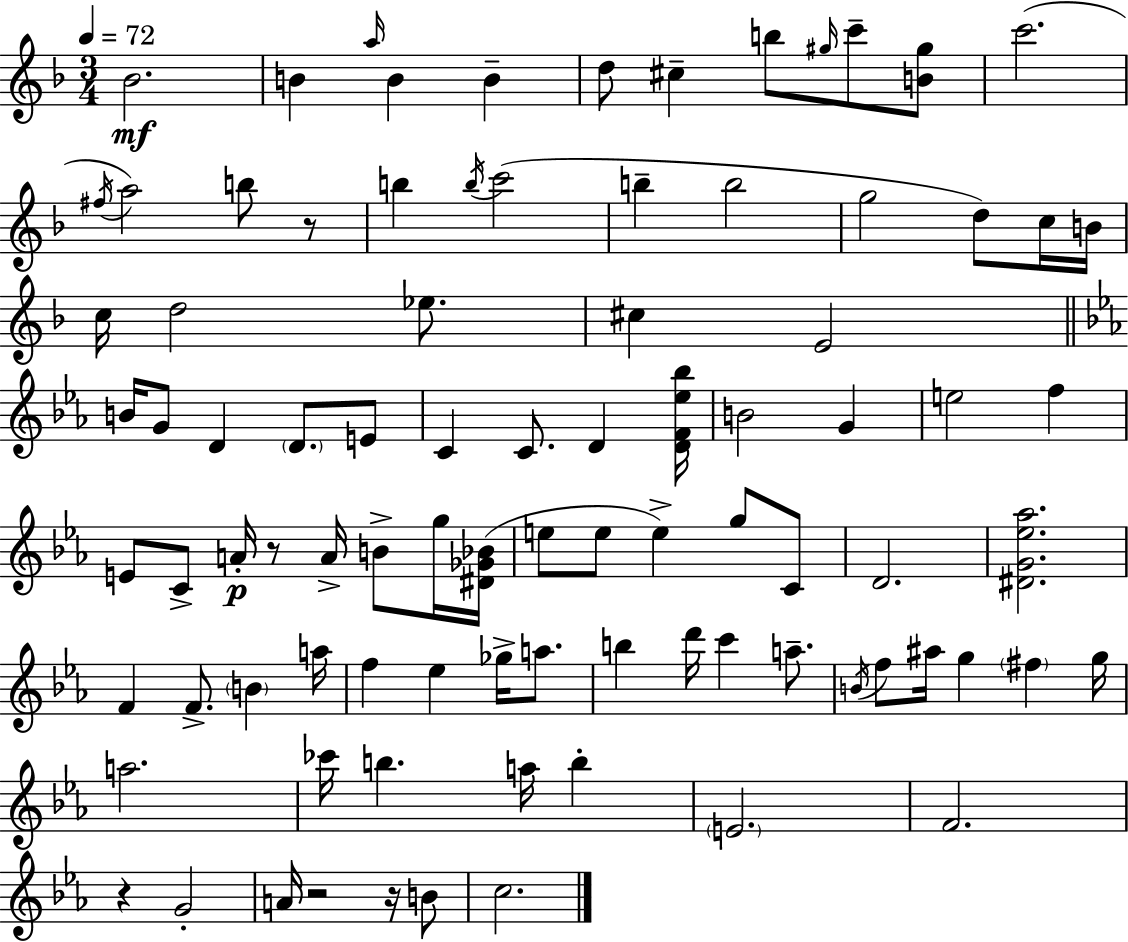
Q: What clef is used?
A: treble